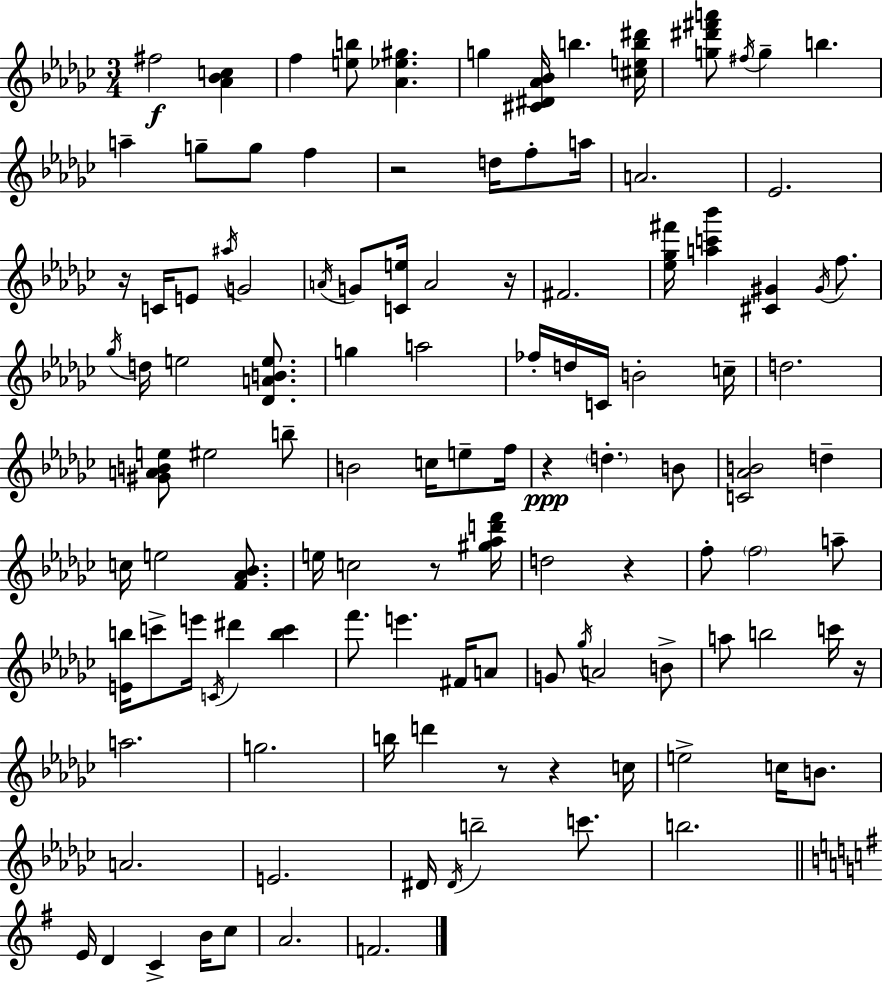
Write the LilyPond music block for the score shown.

{
  \clef treble
  \numericTimeSignature
  \time 3/4
  \key ees \minor
  fis''2\f <aes' bes' c''>4 | f''4 <e'' b''>8 <aes' ees'' gis''>4. | g''4 <cis' dis' aes' bes'>16 b''4. <cis'' e'' b'' dis'''>16 | <g'' dis''' fis''' a'''>8 \acciaccatura { fis''16 } g''4-- b''4. | \break a''4-- g''8-- g''8 f''4 | r2 d''16 f''8-. a''16 | a'2. | ees'2. | \break r16 c'16 e'8 \acciaccatura { ais''16 } g'2 | \acciaccatura { a'16 } g'8 <c' e''>16 a'2 r16 | fis'2. | <ees'' ges'' fis'''>16 <a'' c''' bes'''>4 <cis' gis'>4 \acciaccatura { gis'16 } f''8. | \break \acciaccatura { ges''16 } d''16 e''2 <des' a' b' e''>8. | g''4 a''2 | fes''16-. d''16 c'16 b'2-. c''16-- | d''2. | \break <gis' a' b' e''>8 eis''2 b''8-- | b'2 c''16 e''8-- f''16 | r4\ppp \parenthesize d''4.-. b'8 | <c' aes' b'>2 d''4-- | \break c''16 e''2 <f' aes' bes'>8. | e''16 c''2 r8 <gis'' aes'' d''' f'''>16 | d''2 r4 | f''8-. \parenthesize f''2 a''8-- | \break <e' b''>16 c'''8-> e'''16 \acciaccatura { c'16 } dis'''4 <b'' c'''>4 | f'''8. e'''4. fis'16 a'8 | g'8 \acciaccatura { ges''16 } a'2 b'8-> | a''8 b''2 c'''16 r16 | \break a''2. | g''2. | b''16 d'''4 r8 r4 c''16 | e''2-> c''16 b'8. | \break a'2. | e'2. | dis'16 \acciaccatura { dis'16 } b''2-- c'''8. | b''2. | \break \bar "||" \break \key g \major e'16 d'4 c'4-> b'16 c''8 | a'2. | f'2. | \bar "|."
}